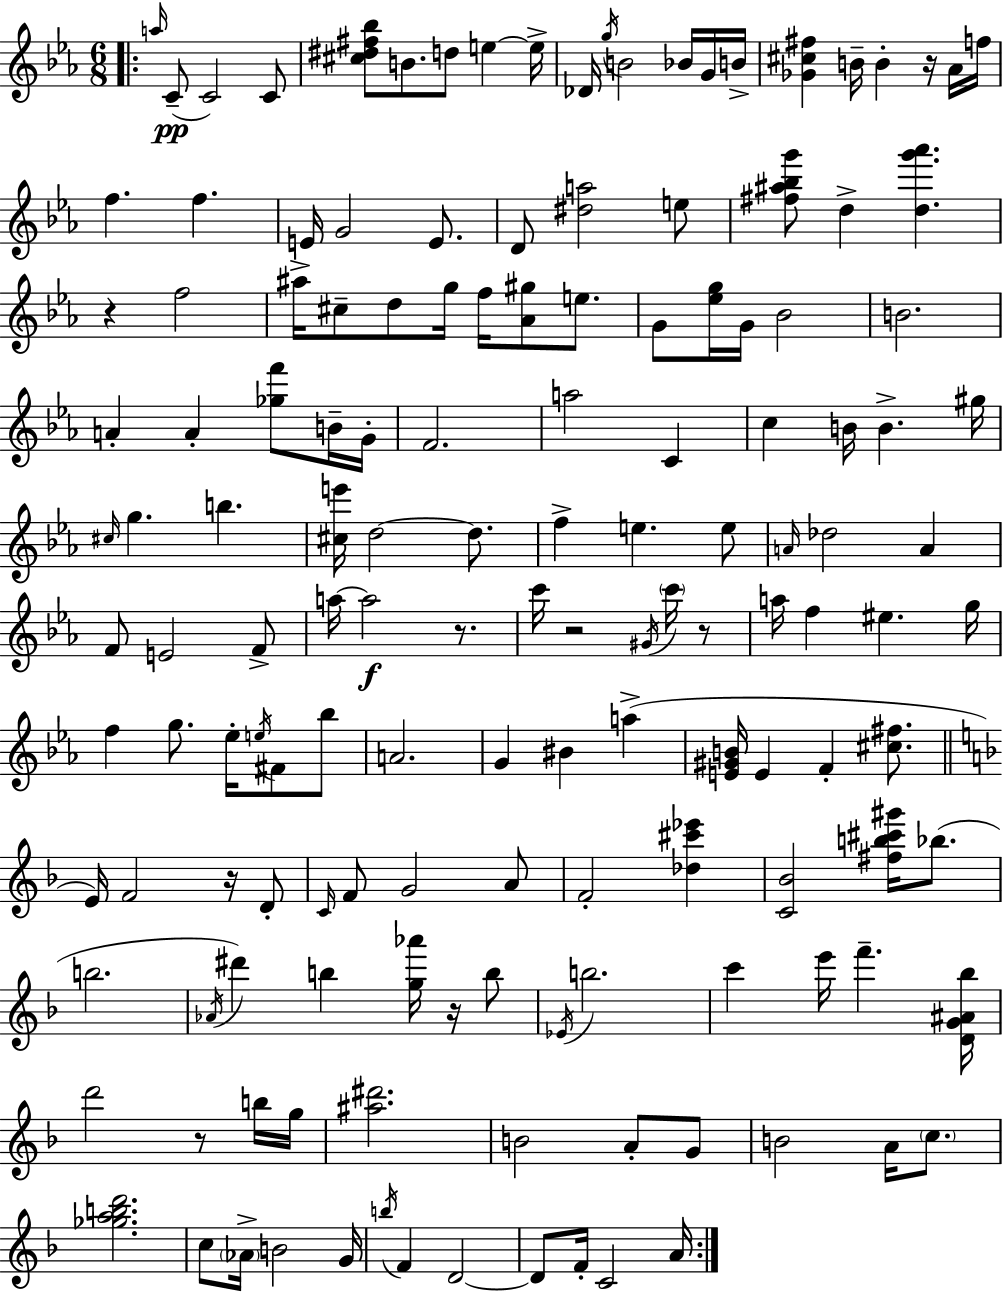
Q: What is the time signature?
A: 6/8